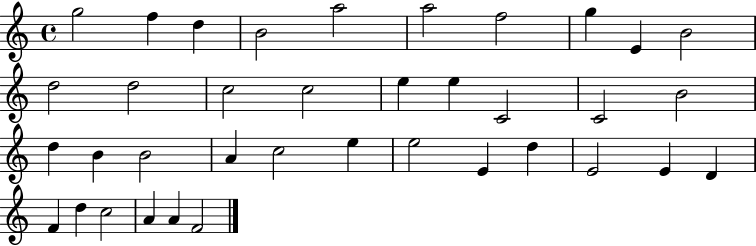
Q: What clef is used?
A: treble